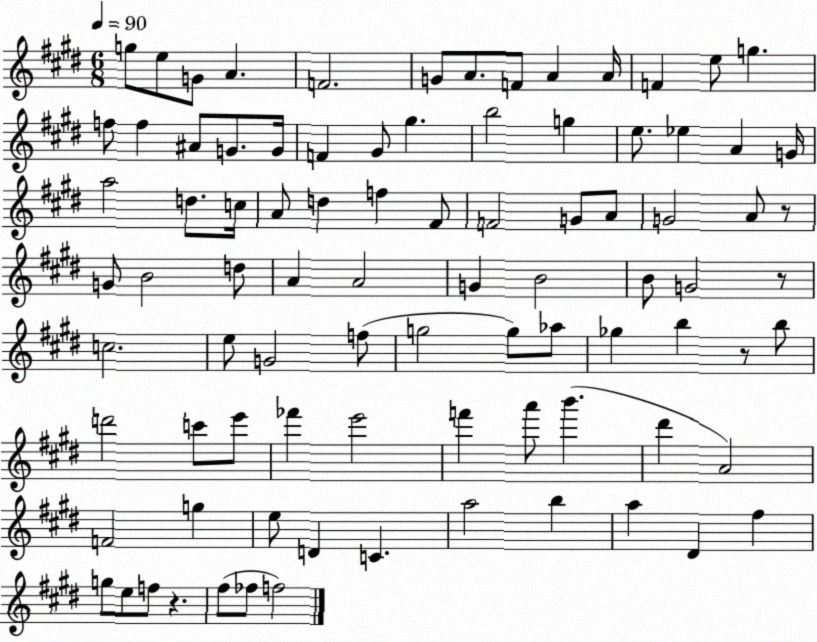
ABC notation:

X:1
T:
M:6/8
L:1/8
Q:1/4=90
K:E
=g e =G A3 | =F6 | =G A3/2 =F A2 A/2 | =F2 e =g3 |
=f =f2 ^A =G3/2 =G/2 | =F2 G g3 | b4 =g2 | e3/2 _e2 A2 =G/2 |
a4 =d3/2 =c/2 | A =d2 =f2 ^F | =F4 =G A | =G4 A z |
=G B4 =d | A2 A4 | =G2 B4 | B =G4 z |
=c6 | e =G4 (=f | =g4 =g) _a | _g2 b2 z b |
=d'4 =c' e' | _f'2 e'4 | =f'2 a' (b'3 | d'2 A4) |
=F4 =g2 | e =D2 =C3 | a4 b2 | a2 D2 f2 |
=g e =f z3 | (f _f =f4) |]